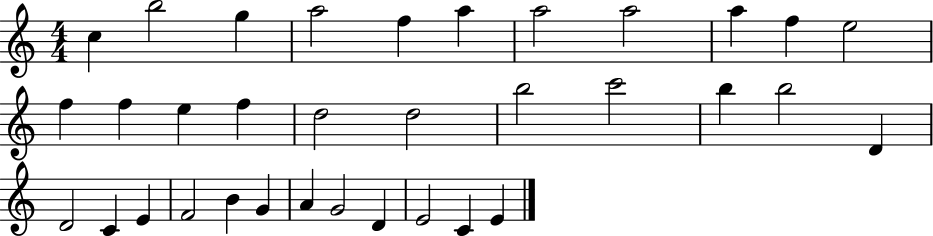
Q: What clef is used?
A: treble